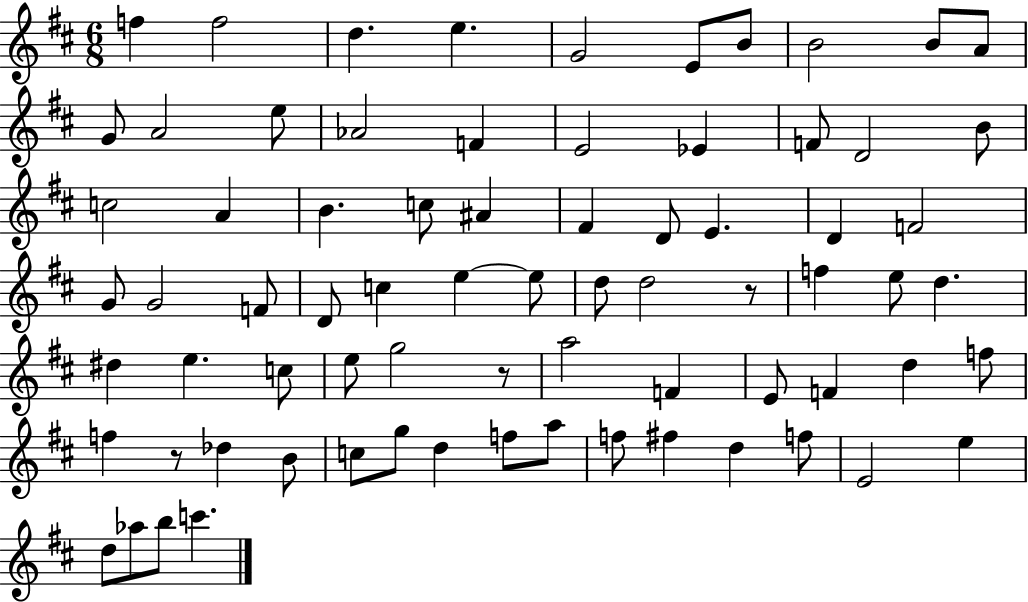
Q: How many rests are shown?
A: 3